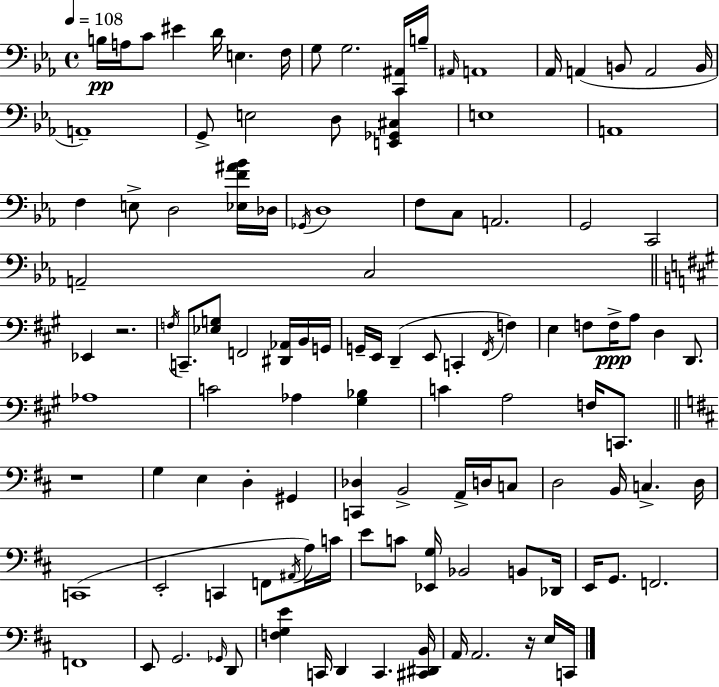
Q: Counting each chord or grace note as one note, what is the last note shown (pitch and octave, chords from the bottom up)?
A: C2